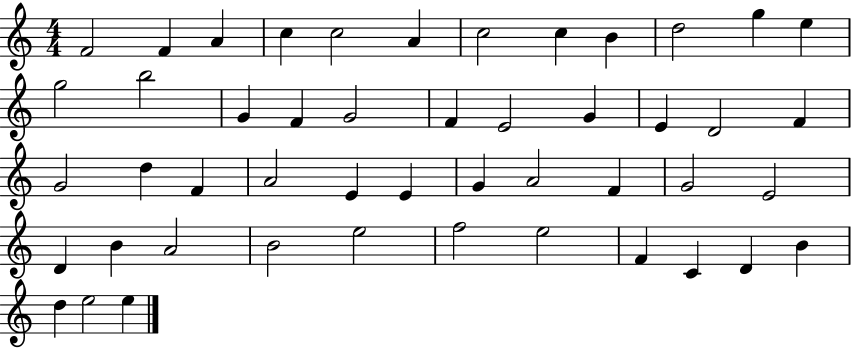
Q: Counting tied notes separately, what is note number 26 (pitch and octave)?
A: F4